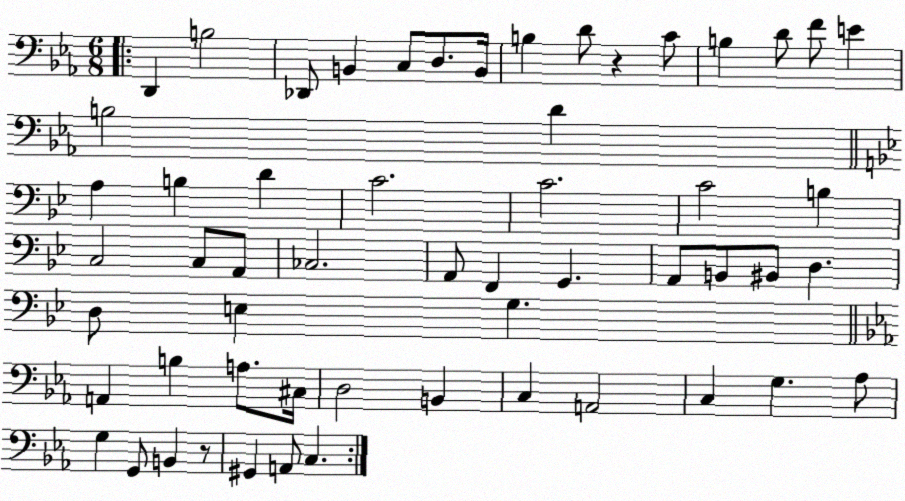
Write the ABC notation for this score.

X:1
T:
M:6/8
L:1/8
K:Eb clef=bass
|: D,,2 =B,4 | _D,, =B,,2 C, =D,3/2 =B,,/2 | =B,2 D z2 C | =B,2 D F =E2 |
=B,4 D2 ||
K:Bb clef=bass
A,2 =B,2 D2 | C6 | C6 | C4 =B,2 |
C,4 C, A,, | _C,6 | A,, F,,2 G,,3 | A,, =B,, ^B,, D,3 |
D, =E,2 G,3 ||
K:Eb clef=bass
=A,,2 =B,2 =A,3/2 ^C,/2 | D,4 =B,,2 | C,2 =A,,4 | C,2 G,3 A, |
G,2 G,, =B,,2 z | ^G,,2 =A,, C,3 :|